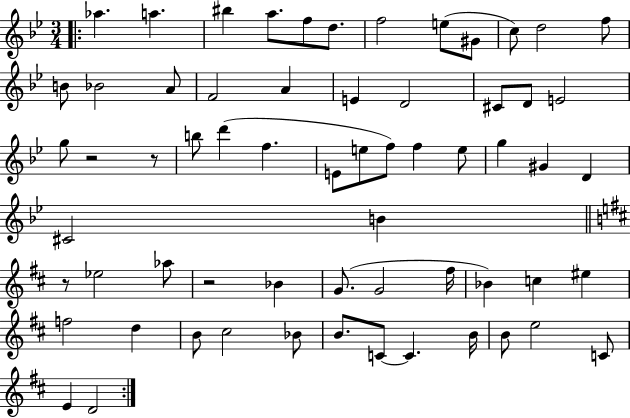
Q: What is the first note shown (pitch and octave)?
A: Ab5